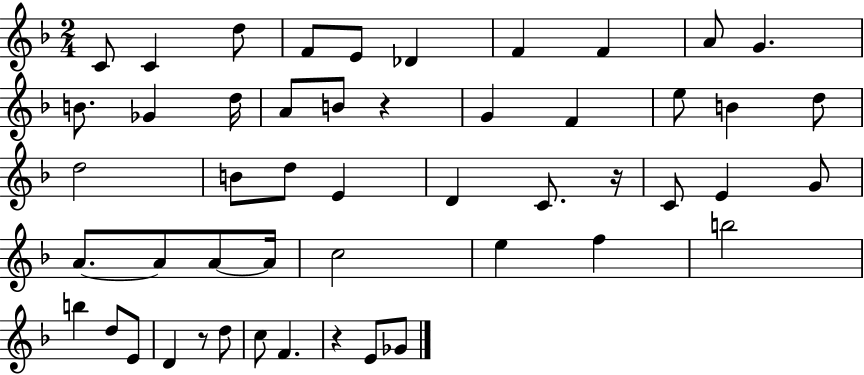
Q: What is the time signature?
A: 2/4